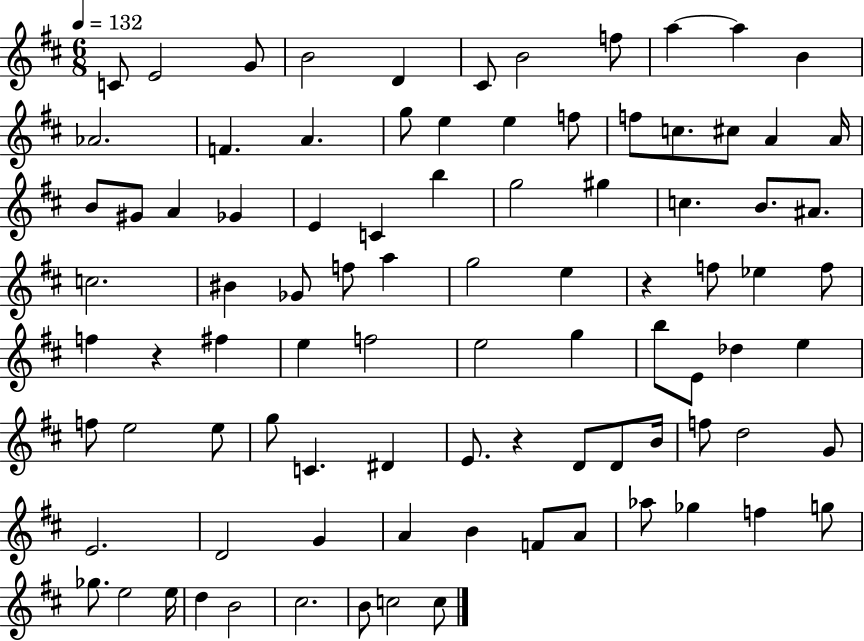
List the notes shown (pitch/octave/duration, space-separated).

C4/e E4/h G4/e B4/h D4/q C#4/e B4/h F5/e A5/q A5/q B4/q Ab4/h. F4/q. A4/q. G5/e E5/q E5/q F5/e F5/e C5/e. C#5/e A4/q A4/s B4/e G#4/e A4/q Gb4/q E4/q C4/q B5/q G5/h G#5/q C5/q. B4/e. A#4/e. C5/h. B#4/q Gb4/e F5/e A5/q G5/h E5/q R/q F5/e Eb5/q F5/e F5/q R/q F#5/q E5/q F5/h E5/h G5/q B5/e E4/e Db5/q E5/q F5/e E5/h E5/e G5/e C4/q. D#4/q E4/e. R/q D4/e D4/e B4/s F5/e D5/h G4/e E4/h. D4/h G4/q A4/q B4/q F4/e A4/e Ab5/e Gb5/q F5/q G5/e Gb5/e. E5/h E5/s D5/q B4/h C#5/h. B4/e C5/h C5/e